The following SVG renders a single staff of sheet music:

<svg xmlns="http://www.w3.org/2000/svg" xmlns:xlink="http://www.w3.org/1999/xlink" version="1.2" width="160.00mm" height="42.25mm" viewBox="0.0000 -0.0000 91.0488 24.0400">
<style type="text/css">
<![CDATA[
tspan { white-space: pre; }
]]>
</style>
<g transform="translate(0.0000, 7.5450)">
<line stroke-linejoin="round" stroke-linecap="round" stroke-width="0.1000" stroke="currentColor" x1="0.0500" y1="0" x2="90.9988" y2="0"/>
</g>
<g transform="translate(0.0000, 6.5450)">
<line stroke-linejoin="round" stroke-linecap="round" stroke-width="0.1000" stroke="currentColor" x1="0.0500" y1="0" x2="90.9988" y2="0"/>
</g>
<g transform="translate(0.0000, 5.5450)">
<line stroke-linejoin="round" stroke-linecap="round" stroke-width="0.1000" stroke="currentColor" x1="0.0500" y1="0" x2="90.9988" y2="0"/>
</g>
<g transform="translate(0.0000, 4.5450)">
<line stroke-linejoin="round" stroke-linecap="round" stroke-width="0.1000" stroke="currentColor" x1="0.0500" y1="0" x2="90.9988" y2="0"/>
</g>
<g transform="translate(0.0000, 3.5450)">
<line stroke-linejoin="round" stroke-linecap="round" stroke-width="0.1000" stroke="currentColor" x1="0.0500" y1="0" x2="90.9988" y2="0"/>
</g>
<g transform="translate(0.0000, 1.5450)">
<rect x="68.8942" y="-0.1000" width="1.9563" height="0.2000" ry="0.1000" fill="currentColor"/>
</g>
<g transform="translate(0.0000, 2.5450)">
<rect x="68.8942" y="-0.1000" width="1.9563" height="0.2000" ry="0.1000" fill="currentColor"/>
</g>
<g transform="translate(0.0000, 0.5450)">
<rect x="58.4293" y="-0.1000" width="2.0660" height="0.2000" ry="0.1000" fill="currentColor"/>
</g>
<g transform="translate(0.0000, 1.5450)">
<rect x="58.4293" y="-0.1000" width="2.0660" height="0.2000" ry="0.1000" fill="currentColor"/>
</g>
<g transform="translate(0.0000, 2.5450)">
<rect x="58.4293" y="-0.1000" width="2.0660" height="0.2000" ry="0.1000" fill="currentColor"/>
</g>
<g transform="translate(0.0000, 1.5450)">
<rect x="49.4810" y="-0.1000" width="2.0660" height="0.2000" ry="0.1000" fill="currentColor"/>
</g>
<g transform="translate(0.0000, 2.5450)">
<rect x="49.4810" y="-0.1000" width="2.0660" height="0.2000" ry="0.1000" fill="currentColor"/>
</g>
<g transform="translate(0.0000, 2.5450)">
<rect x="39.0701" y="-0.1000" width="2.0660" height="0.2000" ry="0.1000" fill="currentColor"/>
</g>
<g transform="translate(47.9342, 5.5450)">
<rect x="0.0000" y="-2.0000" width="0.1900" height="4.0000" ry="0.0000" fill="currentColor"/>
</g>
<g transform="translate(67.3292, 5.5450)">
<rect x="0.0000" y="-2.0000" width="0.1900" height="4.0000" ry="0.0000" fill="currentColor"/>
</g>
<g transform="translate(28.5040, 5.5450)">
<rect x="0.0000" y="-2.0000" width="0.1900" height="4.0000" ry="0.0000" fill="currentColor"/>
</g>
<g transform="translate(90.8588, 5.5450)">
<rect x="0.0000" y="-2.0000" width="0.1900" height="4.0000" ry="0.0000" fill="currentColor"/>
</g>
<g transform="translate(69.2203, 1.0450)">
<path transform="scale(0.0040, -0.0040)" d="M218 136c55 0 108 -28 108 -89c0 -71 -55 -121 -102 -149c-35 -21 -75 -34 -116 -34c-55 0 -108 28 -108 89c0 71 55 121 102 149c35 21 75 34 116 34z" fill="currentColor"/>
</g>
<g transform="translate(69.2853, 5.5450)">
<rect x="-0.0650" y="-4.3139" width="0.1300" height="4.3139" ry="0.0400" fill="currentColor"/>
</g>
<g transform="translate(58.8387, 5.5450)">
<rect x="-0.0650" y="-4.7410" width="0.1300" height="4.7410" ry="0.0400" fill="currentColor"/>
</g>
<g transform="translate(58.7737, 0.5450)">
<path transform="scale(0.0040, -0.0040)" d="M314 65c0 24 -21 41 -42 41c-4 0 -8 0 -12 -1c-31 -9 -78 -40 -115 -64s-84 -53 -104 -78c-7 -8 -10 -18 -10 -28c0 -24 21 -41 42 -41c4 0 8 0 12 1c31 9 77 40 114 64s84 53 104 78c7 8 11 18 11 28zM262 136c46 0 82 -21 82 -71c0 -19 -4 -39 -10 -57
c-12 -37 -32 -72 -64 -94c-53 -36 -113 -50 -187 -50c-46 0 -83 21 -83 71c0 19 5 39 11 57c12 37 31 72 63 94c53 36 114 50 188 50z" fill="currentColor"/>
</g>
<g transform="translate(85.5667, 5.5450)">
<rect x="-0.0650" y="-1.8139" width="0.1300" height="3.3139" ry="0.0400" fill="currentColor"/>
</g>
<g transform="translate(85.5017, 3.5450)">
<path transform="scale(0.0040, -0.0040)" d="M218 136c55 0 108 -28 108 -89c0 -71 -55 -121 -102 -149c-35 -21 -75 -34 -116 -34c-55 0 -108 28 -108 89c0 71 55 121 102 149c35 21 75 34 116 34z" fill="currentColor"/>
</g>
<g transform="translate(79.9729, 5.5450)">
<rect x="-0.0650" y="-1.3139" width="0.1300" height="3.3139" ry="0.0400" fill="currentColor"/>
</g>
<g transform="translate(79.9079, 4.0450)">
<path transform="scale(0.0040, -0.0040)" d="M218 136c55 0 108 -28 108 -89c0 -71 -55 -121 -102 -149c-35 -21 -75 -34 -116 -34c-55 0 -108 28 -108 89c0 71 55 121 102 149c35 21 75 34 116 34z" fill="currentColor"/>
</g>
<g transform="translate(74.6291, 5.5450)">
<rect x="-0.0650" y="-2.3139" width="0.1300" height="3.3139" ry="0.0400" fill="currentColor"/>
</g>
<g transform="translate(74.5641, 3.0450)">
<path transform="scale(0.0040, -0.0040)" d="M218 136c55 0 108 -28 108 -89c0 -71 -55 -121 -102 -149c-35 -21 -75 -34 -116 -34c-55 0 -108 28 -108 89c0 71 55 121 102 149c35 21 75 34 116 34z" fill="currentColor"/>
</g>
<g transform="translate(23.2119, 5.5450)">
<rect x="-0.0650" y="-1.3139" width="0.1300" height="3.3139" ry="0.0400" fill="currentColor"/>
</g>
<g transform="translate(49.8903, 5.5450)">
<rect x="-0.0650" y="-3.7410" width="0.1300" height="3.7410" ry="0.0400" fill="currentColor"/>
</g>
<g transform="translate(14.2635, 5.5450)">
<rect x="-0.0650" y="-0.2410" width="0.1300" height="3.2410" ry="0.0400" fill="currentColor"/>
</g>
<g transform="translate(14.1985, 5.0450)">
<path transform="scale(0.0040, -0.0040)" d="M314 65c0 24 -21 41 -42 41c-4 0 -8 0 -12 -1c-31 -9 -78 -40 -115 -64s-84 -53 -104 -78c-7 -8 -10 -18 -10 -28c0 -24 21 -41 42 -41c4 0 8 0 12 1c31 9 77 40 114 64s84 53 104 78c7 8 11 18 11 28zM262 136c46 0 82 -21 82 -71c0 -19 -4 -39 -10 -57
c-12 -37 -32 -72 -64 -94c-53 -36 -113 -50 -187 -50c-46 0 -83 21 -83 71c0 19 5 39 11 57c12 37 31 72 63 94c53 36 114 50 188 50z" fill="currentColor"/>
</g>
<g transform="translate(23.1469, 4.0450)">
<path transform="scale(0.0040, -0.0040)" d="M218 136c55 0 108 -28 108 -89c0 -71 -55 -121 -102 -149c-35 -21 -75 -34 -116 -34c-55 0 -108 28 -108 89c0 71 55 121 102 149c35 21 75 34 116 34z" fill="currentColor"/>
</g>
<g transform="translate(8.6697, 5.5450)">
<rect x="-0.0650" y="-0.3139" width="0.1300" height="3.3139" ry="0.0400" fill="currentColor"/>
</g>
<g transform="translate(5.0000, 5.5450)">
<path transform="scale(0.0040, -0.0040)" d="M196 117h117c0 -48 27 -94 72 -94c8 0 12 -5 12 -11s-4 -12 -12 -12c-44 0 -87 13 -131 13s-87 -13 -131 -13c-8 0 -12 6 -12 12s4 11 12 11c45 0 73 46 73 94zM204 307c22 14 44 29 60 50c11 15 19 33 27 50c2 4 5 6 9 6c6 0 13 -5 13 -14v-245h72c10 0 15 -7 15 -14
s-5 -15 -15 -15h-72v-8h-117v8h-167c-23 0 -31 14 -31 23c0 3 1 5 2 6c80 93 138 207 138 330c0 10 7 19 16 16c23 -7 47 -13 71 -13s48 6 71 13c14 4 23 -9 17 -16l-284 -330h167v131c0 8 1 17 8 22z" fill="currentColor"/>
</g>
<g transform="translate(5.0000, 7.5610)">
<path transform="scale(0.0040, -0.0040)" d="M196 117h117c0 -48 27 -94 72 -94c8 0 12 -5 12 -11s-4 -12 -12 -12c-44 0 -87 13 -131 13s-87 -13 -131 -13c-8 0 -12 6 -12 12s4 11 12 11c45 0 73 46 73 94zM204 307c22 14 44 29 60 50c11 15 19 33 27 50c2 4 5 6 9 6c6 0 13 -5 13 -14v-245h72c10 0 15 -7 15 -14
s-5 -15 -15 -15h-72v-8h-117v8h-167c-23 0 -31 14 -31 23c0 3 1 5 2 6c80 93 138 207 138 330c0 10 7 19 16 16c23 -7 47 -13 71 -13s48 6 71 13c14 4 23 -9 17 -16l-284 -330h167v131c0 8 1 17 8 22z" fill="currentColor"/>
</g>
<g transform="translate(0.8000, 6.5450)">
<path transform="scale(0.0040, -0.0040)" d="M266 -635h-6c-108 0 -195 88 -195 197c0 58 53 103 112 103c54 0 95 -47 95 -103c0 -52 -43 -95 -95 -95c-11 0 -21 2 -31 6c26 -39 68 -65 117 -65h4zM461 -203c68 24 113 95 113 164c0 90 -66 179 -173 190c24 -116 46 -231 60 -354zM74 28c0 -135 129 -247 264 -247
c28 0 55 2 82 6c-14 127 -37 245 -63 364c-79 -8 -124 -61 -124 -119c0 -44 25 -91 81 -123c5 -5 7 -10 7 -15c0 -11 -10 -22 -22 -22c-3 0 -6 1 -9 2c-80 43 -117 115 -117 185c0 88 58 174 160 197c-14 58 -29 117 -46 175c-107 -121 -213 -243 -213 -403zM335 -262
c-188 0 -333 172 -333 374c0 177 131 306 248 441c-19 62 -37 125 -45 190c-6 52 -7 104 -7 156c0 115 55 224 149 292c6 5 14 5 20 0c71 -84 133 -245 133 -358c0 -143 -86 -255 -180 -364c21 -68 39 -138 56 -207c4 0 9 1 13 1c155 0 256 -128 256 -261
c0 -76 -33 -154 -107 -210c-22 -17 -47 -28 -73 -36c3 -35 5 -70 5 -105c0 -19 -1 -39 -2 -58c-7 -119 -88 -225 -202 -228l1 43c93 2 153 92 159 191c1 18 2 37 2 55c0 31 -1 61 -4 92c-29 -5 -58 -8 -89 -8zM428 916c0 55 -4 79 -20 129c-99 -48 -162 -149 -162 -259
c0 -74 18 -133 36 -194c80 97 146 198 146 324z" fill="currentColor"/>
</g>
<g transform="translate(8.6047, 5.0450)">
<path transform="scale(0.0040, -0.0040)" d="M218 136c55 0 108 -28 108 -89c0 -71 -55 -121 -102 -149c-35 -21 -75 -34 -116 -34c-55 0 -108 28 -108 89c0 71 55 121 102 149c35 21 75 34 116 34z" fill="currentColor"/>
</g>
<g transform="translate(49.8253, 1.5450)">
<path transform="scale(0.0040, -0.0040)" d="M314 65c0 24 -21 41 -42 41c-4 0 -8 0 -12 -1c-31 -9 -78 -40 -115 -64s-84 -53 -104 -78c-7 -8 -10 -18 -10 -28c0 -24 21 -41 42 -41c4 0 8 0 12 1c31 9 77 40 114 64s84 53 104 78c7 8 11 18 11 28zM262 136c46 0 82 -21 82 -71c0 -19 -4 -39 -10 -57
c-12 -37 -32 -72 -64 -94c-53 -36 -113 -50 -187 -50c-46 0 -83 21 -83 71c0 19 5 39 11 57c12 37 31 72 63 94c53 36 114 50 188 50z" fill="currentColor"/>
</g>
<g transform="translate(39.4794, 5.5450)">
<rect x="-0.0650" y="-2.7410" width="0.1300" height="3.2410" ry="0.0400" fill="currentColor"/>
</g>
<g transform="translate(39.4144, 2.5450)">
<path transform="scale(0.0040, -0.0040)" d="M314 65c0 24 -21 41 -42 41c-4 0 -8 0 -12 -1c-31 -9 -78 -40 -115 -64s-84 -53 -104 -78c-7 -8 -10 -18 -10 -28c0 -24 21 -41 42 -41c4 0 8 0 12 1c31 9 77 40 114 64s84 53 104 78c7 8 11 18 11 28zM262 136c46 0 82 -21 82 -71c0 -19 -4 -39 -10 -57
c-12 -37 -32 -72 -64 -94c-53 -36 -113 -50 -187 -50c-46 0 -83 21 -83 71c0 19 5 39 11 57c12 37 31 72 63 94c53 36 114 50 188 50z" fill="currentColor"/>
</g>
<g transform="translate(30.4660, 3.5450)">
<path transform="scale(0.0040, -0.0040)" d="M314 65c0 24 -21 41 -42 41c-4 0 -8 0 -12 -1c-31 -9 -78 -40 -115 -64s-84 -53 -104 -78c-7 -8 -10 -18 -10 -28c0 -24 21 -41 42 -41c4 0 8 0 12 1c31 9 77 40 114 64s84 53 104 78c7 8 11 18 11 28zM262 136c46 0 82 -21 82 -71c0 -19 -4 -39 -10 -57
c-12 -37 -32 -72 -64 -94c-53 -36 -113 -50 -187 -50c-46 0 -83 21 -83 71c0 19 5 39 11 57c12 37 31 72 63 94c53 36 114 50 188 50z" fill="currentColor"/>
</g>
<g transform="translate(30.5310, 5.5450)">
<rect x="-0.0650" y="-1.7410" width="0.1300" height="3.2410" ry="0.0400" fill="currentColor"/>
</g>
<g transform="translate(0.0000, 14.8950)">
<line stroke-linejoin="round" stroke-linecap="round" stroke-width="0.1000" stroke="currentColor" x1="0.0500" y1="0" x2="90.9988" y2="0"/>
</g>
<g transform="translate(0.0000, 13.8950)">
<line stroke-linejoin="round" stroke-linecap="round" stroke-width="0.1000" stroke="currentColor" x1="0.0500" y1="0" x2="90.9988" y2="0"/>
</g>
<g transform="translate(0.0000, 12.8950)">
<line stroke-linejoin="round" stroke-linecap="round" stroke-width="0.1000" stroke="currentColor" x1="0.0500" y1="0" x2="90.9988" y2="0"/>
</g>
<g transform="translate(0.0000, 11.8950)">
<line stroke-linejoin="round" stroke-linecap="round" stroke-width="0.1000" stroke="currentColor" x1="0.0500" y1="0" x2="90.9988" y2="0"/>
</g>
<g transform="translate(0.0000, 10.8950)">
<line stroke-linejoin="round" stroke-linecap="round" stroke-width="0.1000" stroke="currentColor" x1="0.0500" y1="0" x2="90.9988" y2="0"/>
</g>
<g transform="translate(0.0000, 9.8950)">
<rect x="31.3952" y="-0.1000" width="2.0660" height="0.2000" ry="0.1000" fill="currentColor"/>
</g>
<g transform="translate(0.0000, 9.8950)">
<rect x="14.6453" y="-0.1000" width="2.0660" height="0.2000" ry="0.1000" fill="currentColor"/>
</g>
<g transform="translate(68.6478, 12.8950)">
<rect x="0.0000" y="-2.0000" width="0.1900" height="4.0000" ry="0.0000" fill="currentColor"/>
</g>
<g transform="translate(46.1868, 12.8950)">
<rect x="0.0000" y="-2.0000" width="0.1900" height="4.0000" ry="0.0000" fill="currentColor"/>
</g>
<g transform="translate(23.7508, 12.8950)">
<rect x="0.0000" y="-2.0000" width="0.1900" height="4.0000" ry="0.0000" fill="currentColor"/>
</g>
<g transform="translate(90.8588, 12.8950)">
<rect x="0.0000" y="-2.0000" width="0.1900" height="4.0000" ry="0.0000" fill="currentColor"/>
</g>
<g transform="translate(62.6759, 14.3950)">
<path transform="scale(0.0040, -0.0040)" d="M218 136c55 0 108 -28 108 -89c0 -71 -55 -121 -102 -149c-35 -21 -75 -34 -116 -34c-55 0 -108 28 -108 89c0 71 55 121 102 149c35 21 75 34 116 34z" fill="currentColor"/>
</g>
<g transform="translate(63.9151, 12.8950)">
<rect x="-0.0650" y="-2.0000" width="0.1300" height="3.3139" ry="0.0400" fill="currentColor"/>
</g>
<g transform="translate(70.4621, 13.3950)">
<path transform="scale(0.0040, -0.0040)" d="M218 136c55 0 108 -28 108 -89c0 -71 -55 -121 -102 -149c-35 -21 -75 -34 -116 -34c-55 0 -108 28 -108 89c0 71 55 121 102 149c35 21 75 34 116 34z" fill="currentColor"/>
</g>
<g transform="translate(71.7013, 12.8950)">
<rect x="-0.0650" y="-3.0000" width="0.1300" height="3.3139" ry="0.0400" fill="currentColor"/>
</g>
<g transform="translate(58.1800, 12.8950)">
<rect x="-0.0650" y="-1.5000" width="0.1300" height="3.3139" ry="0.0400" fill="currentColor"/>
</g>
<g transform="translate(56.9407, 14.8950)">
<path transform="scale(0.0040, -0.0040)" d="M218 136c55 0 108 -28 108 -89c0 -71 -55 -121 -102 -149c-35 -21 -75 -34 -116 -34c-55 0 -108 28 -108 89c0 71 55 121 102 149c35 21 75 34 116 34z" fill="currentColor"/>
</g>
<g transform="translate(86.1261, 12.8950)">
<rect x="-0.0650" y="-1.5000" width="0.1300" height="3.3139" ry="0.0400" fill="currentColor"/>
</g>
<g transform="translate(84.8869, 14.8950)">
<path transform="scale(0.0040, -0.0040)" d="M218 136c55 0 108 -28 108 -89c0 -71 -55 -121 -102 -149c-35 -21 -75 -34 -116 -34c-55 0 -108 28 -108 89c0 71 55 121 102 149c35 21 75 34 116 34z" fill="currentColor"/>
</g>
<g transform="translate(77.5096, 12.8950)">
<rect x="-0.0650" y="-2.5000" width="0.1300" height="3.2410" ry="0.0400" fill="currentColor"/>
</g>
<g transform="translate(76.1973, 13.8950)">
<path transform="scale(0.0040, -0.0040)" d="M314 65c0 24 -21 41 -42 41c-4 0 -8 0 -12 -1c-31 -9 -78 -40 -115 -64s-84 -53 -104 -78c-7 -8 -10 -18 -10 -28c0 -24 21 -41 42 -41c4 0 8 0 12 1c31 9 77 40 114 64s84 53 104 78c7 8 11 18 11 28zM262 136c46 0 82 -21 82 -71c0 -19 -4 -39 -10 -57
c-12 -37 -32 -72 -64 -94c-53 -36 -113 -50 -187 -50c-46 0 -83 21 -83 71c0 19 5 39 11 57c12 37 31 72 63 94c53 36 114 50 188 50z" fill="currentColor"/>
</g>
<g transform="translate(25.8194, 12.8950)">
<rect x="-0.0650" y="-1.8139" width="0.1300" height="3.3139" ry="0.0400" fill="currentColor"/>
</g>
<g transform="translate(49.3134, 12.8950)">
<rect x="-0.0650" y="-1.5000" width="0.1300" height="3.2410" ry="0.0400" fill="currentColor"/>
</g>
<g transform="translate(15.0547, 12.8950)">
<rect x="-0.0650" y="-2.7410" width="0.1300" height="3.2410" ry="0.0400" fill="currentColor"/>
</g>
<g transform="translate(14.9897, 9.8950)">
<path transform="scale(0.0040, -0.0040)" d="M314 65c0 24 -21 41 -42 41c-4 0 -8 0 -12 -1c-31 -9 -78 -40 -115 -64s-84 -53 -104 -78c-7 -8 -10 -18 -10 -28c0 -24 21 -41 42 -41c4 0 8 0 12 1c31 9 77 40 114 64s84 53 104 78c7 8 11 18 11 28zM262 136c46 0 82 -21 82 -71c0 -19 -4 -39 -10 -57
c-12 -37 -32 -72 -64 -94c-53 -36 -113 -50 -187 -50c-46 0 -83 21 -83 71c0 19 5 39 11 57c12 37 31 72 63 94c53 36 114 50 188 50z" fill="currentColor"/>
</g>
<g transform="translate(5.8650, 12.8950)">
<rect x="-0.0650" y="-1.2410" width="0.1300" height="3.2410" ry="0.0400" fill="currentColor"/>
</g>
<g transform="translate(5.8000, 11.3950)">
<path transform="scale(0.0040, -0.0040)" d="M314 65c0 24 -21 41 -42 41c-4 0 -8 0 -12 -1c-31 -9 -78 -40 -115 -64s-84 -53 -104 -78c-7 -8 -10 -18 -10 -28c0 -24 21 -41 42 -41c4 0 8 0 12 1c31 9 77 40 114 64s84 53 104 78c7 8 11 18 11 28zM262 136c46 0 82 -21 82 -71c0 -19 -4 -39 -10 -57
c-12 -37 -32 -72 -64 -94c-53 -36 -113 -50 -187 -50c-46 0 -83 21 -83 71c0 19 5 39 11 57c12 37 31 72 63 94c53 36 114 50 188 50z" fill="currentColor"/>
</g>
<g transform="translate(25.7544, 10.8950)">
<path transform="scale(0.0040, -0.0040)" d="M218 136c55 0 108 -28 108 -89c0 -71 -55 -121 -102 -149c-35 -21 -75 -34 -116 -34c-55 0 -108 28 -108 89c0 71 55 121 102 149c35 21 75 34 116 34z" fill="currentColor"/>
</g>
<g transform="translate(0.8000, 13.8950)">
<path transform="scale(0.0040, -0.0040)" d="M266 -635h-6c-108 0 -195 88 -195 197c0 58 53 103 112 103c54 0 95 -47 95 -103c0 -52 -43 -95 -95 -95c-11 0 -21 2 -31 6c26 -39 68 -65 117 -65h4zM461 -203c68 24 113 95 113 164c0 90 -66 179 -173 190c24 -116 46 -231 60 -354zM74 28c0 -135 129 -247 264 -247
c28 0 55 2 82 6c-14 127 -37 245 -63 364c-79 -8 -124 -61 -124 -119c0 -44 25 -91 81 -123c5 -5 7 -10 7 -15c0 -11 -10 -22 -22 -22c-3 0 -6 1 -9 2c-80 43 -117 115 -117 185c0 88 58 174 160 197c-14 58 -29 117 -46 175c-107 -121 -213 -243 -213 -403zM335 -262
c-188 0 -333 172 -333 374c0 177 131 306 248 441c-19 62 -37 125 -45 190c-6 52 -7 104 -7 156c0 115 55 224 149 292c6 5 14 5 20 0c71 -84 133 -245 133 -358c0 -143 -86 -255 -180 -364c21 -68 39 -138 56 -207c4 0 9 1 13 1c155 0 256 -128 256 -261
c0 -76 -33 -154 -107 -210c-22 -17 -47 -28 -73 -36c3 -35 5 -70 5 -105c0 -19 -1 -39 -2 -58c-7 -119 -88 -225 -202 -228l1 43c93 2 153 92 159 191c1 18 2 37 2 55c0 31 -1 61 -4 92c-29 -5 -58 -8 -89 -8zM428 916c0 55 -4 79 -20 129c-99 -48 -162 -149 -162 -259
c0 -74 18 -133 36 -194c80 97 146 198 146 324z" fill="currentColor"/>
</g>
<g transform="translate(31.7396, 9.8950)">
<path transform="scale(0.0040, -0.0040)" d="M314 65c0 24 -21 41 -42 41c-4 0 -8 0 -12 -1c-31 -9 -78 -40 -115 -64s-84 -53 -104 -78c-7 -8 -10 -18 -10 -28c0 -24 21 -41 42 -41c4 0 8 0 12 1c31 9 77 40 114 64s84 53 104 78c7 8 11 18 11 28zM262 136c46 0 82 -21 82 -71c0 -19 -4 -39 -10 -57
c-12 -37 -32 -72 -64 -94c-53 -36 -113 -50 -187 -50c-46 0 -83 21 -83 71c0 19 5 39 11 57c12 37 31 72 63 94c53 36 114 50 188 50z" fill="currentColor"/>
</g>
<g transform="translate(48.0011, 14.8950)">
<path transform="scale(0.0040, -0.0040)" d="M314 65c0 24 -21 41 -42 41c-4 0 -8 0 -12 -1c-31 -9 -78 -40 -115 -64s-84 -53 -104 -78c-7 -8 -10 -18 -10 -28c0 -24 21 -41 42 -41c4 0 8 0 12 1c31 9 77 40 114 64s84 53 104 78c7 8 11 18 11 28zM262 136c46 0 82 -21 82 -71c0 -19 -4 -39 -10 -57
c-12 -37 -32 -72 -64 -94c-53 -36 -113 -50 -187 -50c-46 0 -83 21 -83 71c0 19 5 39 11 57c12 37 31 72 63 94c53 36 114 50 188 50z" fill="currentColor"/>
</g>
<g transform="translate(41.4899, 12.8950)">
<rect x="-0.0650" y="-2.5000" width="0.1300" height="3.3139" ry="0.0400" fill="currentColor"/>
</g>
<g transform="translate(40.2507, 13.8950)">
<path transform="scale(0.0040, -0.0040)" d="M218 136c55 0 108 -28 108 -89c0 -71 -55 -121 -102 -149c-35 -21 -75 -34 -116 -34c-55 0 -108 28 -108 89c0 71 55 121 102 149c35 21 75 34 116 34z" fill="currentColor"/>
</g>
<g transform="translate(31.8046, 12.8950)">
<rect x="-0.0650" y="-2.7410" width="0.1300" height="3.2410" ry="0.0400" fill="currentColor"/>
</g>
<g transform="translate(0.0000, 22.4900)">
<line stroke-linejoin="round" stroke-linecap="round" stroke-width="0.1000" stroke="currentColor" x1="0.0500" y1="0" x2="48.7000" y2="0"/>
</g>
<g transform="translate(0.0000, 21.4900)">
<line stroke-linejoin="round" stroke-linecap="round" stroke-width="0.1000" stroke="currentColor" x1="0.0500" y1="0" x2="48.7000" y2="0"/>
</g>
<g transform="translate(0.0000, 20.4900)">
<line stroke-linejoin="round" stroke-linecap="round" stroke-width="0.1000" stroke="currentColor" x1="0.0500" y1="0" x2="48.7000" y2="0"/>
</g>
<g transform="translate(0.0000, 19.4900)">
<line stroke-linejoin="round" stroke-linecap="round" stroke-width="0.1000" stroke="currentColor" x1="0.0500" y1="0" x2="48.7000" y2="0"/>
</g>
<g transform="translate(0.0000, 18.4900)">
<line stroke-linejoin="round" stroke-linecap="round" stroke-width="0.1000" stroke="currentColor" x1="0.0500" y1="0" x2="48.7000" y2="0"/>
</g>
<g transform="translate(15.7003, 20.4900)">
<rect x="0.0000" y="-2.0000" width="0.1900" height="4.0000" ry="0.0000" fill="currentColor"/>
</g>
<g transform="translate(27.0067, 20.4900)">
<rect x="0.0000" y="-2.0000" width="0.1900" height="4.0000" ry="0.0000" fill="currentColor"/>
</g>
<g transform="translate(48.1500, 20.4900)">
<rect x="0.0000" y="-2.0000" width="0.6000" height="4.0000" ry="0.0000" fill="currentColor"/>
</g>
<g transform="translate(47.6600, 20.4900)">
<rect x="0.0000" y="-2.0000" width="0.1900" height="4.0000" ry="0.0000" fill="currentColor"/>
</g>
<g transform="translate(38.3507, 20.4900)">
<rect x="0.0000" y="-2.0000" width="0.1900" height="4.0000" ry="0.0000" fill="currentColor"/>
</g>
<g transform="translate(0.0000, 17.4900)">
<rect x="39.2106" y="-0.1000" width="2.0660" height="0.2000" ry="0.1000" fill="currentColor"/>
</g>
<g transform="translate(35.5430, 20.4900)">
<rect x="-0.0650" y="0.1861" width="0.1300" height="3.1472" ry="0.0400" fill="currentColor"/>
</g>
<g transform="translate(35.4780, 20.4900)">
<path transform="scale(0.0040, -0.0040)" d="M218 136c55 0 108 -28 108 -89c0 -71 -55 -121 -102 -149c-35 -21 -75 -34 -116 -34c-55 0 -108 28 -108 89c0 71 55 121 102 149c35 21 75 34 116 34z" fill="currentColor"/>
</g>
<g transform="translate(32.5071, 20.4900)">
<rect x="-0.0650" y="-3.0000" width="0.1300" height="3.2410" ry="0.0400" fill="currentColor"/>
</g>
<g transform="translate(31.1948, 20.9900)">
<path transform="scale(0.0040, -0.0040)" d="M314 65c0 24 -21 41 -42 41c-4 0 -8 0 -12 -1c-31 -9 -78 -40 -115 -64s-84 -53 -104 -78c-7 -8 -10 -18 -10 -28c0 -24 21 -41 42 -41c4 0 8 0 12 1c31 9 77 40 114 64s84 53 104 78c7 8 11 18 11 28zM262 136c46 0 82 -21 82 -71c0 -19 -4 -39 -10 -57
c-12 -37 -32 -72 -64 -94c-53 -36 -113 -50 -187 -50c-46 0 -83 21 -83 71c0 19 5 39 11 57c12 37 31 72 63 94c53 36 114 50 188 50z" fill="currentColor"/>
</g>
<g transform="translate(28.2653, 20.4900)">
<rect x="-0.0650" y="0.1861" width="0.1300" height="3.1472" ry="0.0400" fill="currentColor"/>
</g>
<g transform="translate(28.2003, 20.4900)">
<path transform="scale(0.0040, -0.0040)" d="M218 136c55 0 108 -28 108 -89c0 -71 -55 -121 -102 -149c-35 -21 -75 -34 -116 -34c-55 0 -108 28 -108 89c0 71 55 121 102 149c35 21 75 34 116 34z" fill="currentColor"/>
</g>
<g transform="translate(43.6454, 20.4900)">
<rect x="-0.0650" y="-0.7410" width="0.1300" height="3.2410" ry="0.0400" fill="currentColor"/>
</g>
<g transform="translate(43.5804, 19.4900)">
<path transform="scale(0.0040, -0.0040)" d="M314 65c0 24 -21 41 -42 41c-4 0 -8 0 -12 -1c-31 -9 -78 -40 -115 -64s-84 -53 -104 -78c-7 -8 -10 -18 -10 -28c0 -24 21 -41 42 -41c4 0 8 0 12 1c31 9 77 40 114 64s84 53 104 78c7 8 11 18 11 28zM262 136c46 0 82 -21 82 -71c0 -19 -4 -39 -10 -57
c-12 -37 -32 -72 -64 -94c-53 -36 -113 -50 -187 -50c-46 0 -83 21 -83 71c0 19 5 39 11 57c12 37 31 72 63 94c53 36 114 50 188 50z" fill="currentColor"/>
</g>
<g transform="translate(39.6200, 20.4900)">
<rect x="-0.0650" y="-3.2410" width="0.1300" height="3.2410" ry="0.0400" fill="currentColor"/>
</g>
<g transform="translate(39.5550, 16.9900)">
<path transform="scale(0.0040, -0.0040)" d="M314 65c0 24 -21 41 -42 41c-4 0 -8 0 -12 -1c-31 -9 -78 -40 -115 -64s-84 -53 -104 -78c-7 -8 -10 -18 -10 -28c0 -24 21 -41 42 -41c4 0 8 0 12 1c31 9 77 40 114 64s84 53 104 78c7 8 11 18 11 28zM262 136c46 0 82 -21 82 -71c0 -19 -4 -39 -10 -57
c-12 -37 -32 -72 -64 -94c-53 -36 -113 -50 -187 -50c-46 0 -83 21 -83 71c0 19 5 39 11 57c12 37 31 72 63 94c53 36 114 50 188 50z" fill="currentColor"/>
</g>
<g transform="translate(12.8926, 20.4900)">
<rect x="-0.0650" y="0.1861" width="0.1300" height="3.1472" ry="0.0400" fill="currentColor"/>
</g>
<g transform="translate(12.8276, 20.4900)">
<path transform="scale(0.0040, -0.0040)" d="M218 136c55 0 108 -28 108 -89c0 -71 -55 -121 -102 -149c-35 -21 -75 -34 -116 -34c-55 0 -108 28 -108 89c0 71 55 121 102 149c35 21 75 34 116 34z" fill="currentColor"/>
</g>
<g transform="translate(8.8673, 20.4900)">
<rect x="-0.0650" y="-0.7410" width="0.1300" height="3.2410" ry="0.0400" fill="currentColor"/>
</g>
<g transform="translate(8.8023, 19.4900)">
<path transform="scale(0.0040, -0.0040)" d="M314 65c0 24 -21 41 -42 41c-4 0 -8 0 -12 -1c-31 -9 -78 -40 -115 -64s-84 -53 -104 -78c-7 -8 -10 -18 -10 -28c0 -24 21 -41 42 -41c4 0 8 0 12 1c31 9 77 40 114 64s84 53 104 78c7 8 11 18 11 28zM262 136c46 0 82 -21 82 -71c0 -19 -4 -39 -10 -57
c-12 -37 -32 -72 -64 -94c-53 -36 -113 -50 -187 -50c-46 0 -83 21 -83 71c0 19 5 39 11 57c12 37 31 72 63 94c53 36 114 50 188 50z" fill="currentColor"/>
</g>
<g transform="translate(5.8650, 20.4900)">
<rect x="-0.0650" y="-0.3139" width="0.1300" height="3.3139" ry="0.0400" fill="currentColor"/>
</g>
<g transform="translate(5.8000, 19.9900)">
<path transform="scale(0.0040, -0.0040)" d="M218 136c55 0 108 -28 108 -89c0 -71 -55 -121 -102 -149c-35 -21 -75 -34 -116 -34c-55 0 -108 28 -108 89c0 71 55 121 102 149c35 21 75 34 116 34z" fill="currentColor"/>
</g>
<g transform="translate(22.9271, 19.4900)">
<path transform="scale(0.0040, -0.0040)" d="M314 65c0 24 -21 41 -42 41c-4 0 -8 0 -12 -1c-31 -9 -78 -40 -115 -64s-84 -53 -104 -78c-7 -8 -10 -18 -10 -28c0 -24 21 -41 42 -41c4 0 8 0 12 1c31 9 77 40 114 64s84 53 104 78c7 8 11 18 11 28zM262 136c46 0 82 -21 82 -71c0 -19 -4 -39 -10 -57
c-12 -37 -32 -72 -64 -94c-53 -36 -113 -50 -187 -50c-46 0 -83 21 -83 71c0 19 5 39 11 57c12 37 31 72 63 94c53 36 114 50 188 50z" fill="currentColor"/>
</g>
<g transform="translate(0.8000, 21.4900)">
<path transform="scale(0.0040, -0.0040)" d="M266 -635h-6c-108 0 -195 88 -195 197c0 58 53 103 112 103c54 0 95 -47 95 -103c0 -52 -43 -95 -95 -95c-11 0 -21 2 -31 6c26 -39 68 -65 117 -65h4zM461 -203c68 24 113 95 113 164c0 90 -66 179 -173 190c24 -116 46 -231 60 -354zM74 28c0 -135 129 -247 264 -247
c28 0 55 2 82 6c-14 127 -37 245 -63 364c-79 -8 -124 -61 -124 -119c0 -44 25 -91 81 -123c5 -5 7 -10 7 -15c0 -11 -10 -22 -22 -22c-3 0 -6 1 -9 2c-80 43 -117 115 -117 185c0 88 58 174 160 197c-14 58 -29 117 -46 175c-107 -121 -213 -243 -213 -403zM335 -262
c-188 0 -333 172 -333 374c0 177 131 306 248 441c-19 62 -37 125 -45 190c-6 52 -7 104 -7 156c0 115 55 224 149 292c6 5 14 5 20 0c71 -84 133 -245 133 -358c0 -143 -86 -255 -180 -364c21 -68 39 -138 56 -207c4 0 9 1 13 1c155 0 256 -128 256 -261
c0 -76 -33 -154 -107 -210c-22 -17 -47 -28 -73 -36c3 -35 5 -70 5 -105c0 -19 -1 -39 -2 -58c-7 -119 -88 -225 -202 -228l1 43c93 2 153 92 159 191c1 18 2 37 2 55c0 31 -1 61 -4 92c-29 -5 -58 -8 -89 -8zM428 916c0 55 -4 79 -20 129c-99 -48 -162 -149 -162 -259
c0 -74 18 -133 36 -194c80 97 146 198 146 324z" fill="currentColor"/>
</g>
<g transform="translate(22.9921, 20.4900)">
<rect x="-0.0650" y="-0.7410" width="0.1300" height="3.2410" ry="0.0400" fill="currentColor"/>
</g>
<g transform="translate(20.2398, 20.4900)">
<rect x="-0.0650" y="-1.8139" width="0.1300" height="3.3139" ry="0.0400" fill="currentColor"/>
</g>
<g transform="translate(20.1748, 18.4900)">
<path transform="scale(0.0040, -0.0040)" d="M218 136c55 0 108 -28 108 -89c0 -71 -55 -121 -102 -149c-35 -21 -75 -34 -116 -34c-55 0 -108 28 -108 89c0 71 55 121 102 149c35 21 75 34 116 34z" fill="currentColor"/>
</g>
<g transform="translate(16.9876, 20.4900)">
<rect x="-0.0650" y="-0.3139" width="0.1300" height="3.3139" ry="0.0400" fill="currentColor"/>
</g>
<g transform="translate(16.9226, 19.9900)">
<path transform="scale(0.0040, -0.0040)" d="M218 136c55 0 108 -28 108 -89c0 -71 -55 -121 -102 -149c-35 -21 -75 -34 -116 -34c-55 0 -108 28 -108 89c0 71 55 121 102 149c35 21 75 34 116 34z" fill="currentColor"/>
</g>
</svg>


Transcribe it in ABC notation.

X:1
T:
M:4/4
L:1/8
K:C
c2 c4 e2 | f4 a4 | c'4 e'4 | d'2 g2 e2 f2 |
e4 a4 | f2 a4 G2 | E4 E2 F2 | A2 G4 E2 |
c2 d4 B2 | c2 f2 d4 | B2 A4 B2 | b4 d4 |]